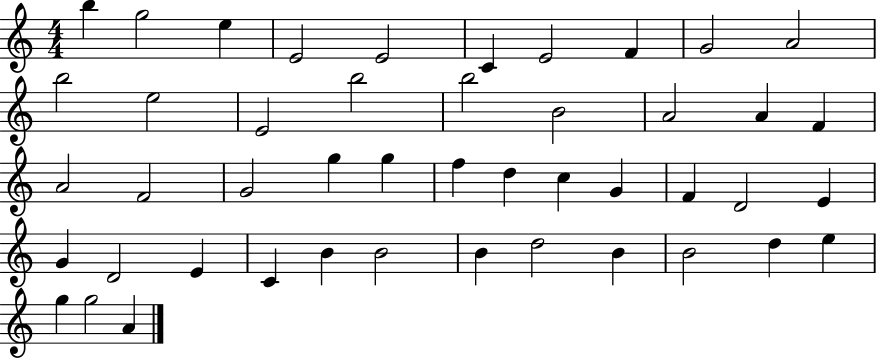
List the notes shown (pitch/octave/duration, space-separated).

B5/q G5/h E5/q E4/h E4/h C4/q E4/h F4/q G4/h A4/h B5/h E5/h E4/h B5/h B5/h B4/h A4/h A4/q F4/q A4/h F4/h G4/h G5/q G5/q F5/q D5/q C5/q G4/q F4/q D4/h E4/q G4/q D4/h E4/q C4/q B4/q B4/h B4/q D5/h B4/q B4/h D5/q E5/q G5/q G5/h A4/q